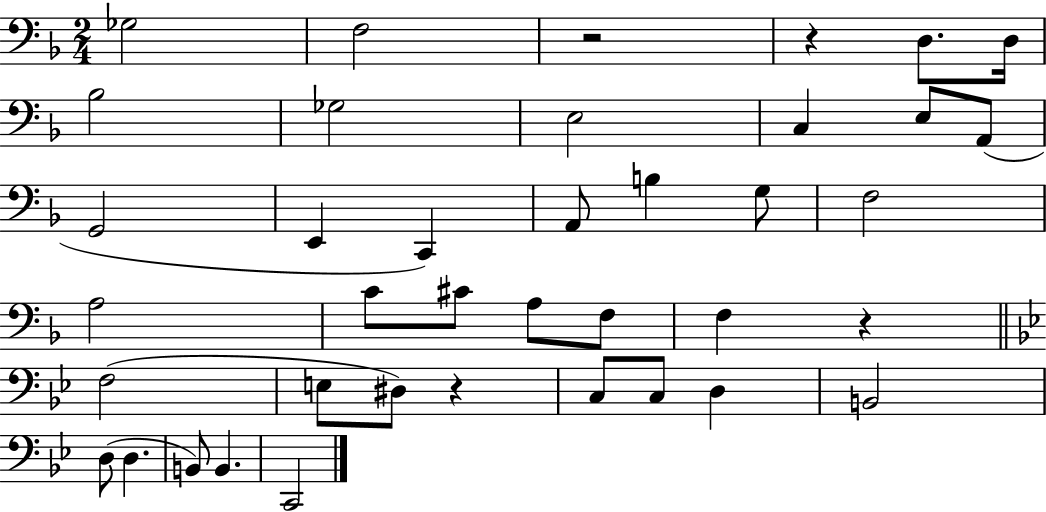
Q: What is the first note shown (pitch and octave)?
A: Gb3